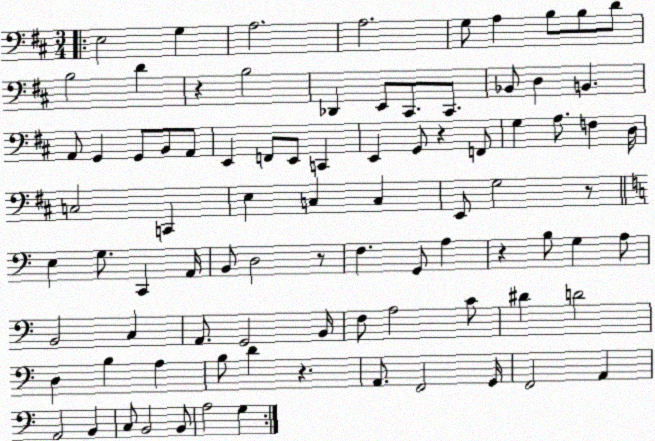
X:1
T:
M:3/4
L:1/8
K:D clef=bass
|: E,4 G,2 | A,6 | A,6 | G, A,2 B, B, D |
B,4 D2 | z2 B,4 | _D,,2 E,, C,,3/2 C,,3/2 | _B,, D,2 =B,,3 |
A,, G,,2 G,, B,, A,, | E,,2 =F,, E,, =C,,2 | E,,2 G,, z2 =F,, | G,2 A,3/2 =F,2 D,/2 |
=C,4 =C,,2 | E,2 =C,2 =C,2 | E,, G,4 z ||
K:C clef=bass
E,2 G,3/2 C,,2 A,,/2 | B,, D,4 z | F,3 G,, A,2 | z2 B, G,2 A, |
B,,4 C,2 | A,,3/2 G,,4 B,,/2 | F, A,4 C | ^D2 =D4 |
D,2 B,2 A,2 | B, D2 z3 | A,,3/2 F,,4 G,,/2 | F,,4 A,,2 |
A,,4 B,,2 | C, B,,4 B,, | A,4 G,2 :|